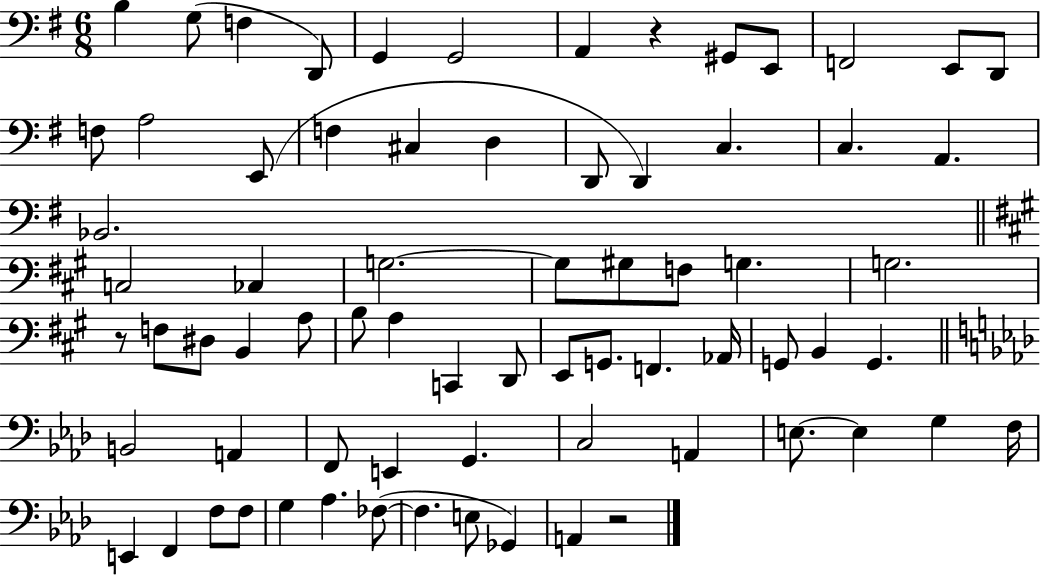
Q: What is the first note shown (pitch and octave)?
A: B3